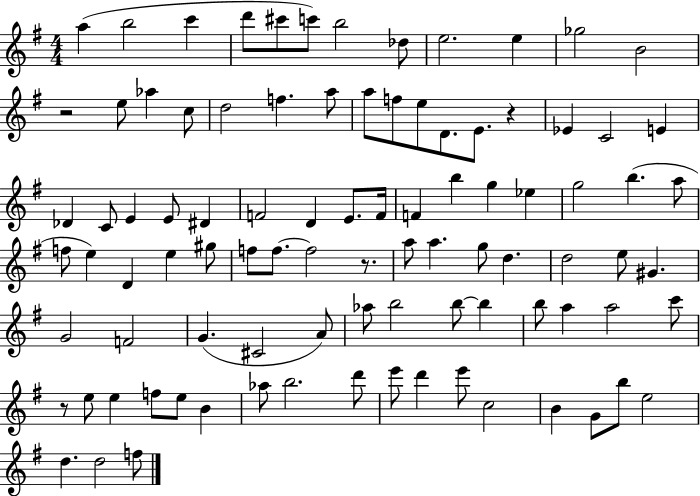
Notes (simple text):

A5/q B5/h C6/q D6/e C#6/e C6/e B5/h Db5/e E5/h. E5/q Gb5/h B4/h R/h E5/e Ab5/q C5/e D5/h F5/q. A5/e A5/e F5/e E5/e D4/e. E4/e. R/q Eb4/q C4/h E4/q Db4/q C4/e E4/q E4/e D#4/q F4/h D4/q E4/e. F4/s F4/q B5/q G5/q Eb5/q G5/h B5/q. A5/e F5/e E5/q D4/q E5/q G#5/e F5/e F5/e. F5/h R/e. A5/e A5/q. G5/e D5/q. D5/h E5/e G#4/q. G4/h F4/h G4/q. C#4/h A4/e Ab5/e B5/h B5/e B5/q B5/e A5/q A5/h C6/e R/e E5/e E5/q F5/e E5/e B4/q Ab5/e B5/h. D6/e E6/e D6/q E6/e C5/h B4/q G4/e B5/e E5/h D5/q. D5/h F5/e